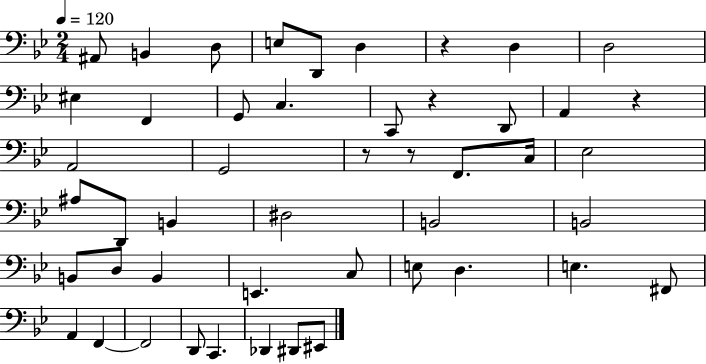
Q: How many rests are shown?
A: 5